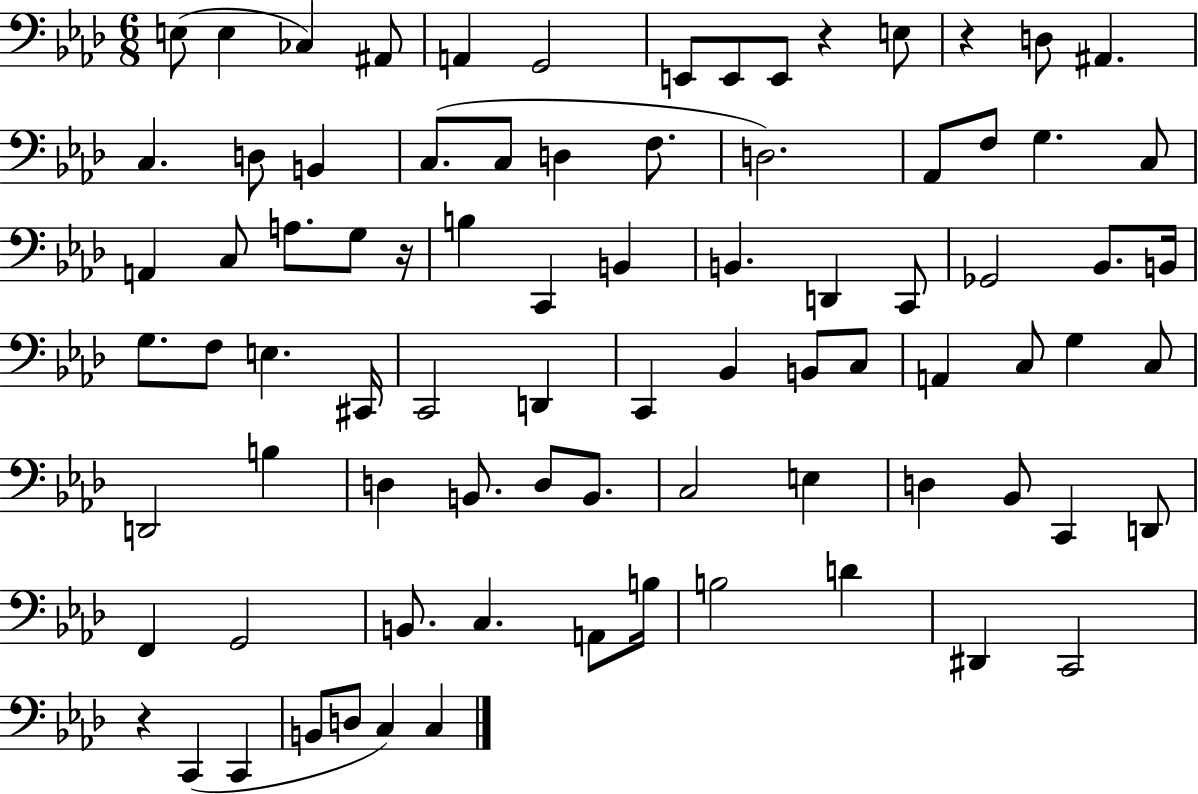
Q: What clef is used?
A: bass